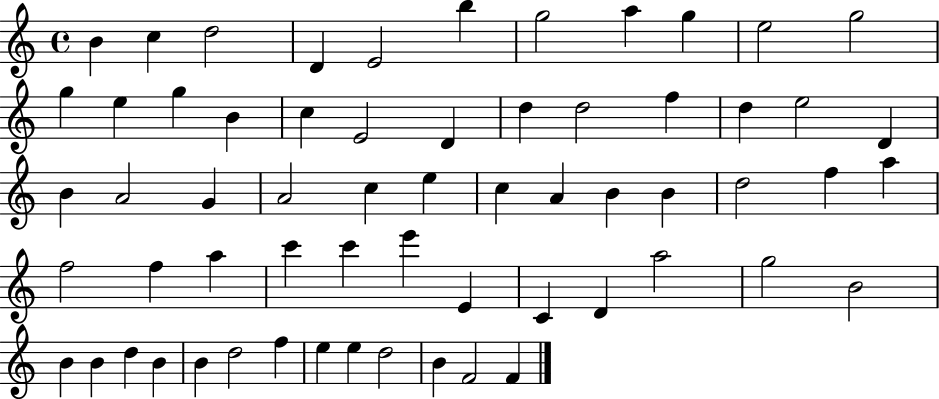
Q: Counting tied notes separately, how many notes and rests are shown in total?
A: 62